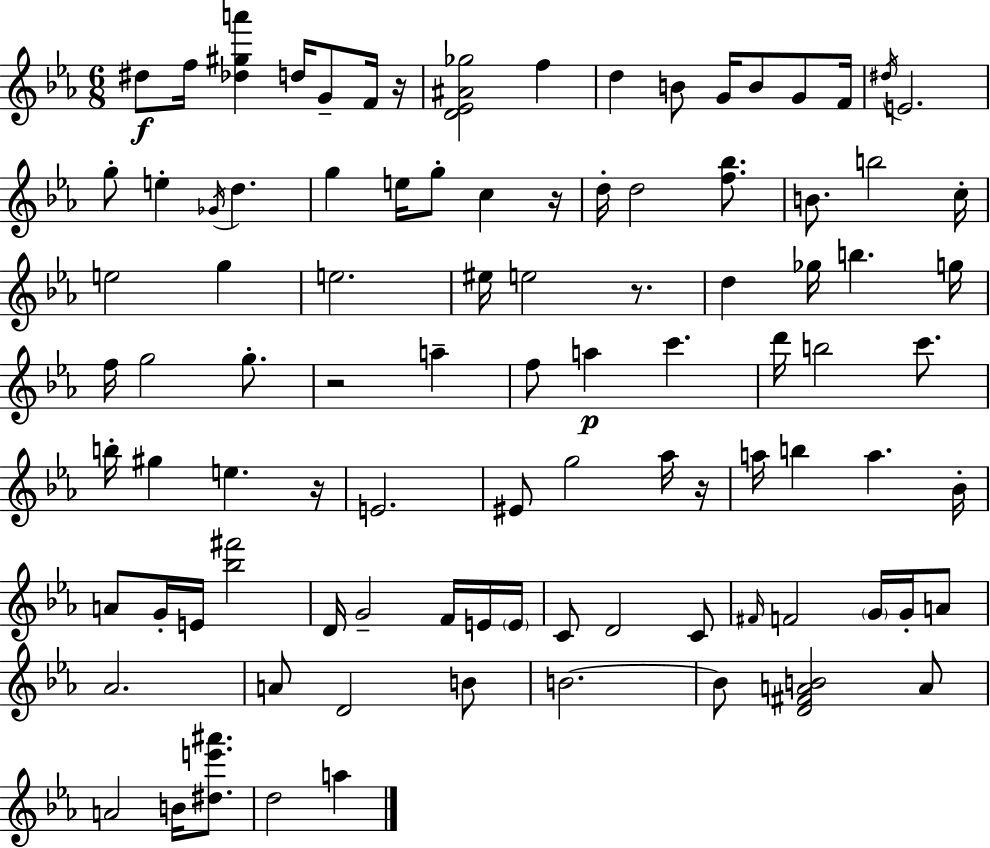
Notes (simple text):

D#5/e F5/s [Db5,G#5,A6]/q D5/s G4/e F4/s R/s [D4,Eb4,A#4,Gb5]/h F5/q D5/q B4/e G4/s B4/e G4/e F4/s {D#5/s} E4/h. G5/e E5/q {Gb4/s} D5/q. G5/q E5/s G5/e C5/q R/s D5/s D5/h [F5,Bb5]/e. B4/e. B5/h C5/s E5/h G5/q E5/h. E#5/s E5/h R/e. D5/q Gb5/s B5/q. G5/s F5/s G5/h G5/e. R/h A5/q F5/e A5/q C6/q. D6/s B5/h C6/e. B5/s G#5/q E5/q. R/s E4/h. E#4/e G5/h Ab5/s R/s A5/s B5/q A5/q. Bb4/s A4/e G4/s E4/s [Bb5,F#6]/h D4/s G4/h F4/s E4/s E4/s C4/e D4/h C4/e {F#4/s} F4/h G4/s G4/s A4/e Ab4/h. A4/e D4/h B4/e B4/h. B4/e [D4,F#4,A4,B4]/h A4/e A4/h B4/s [D#5,E6,A#6]/e. D5/h A5/q